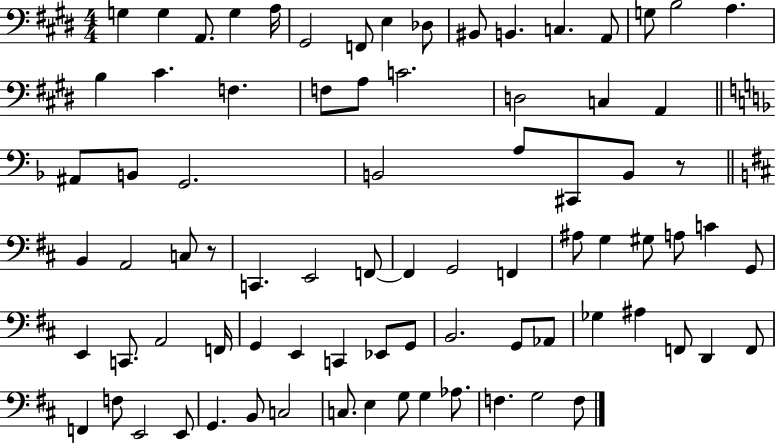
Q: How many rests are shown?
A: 2